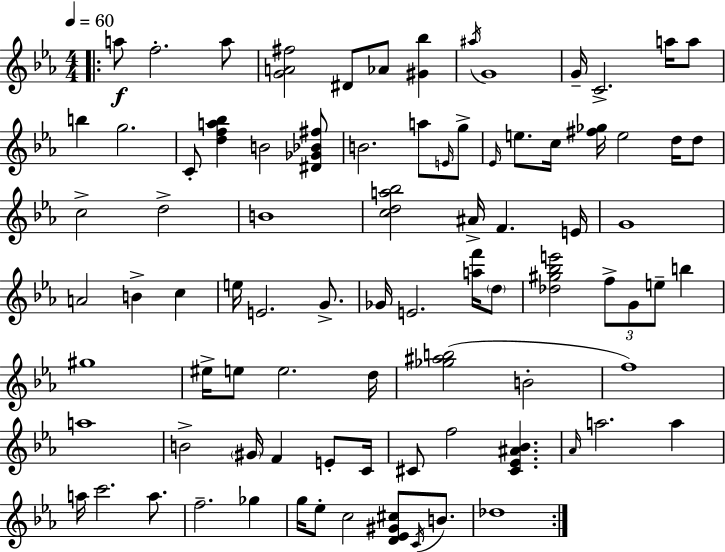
X:1
T:
M:4/4
L:1/8
Q:1/4=60
K:Eb
|: !f!=a .f6 =a | [G=A^f]4 ^D _A [^Gb]2 | {/^a/2} G8 | !tenuto!G/2 !accent!C6 =a/2 =a |
=b2 g6 | .C [df=ab]2 =B4 [^D_G_B^f] | =B6 =a {=E/2} !accent!g | {E/2} =e3/2 c/2 [^f_g]/2 =e4 d/2 d |
!accent!c4 !accent!d4 | =B8 | [cd=ab]4 !accent!^A/2 F3 =E/2 | G8 |
=A4 !accent!=B2 c2 | =e/2 =E6 !accent!G3/2 | _G/2 =E6 [=af']/2 d | [_d^gb=e']4 (3!accent!f =G !tenuto!=e =b2 |
^g8 | !accent!^e/2 =e =e6 d/2 | ([_g^a=b]4 .=B4 | f8) |
=a8 | !accent!=B4 ^G/2 F2 .=E C/2 | ^C f4 [^CE^AB]3 | {A/2} =a6 =a2 |
=a/2 c'6 =a3/2 | !tenuto!f6 _g2 | g/2 .e c4 [DE^G^c] {/=C/2} =B3/2 | _d8 :|